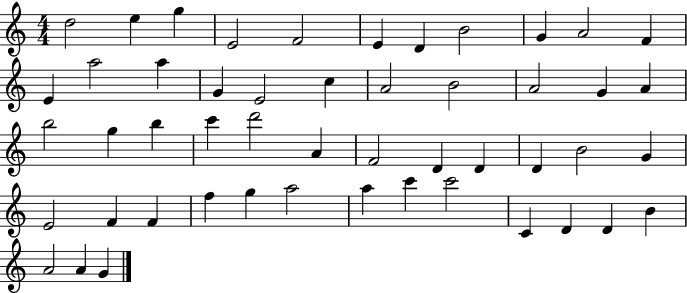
X:1
T:
M:4/4
L:1/8
K:C
d4 e2 g2 | E4 F4 | E2 D2 B4 | G2 A4 F2 |
E2 a4 a2 | G2 E4 c2 | A4 B4 | A4 G2 A2 |
b4 g2 b2 | c'2 d'4 A2 | F4 D2 D2 | D2 B4 G2 |
E4 F2 F2 | f2 g2 a4 | a2 c'2 c'4 | C2 D2 D2 B2 |
A4 A2 G2 |]